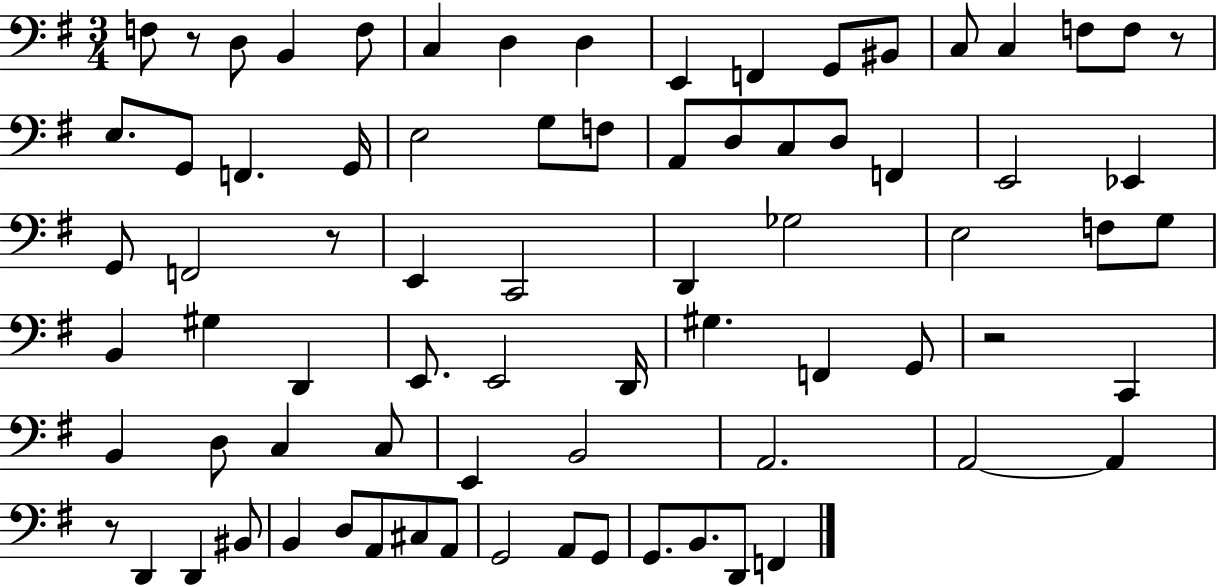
{
  \clef bass
  \numericTimeSignature
  \time 3/4
  \key g \major
  f8 r8 d8 b,4 f8 | c4 d4 d4 | e,4 f,4 g,8 bis,8 | c8 c4 f8 f8 r8 | \break e8. g,8 f,4. g,16 | e2 g8 f8 | a,8 d8 c8 d8 f,4 | e,2 ees,4 | \break g,8 f,2 r8 | e,4 c,2 | d,4 ges2 | e2 f8 g8 | \break b,4 gis4 d,4 | e,8. e,2 d,16 | gis4. f,4 g,8 | r2 c,4 | \break b,4 d8 c4 c8 | e,4 b,2 | a,2. | a,2~ a,4 | \break r8 d,4 d,4 bis,8 | b,4 d8 a,8 cis8 a,8 | g,2 a,8 g,8 | g,8. b,8. d,8 f,4 | \break \bar "|."
}